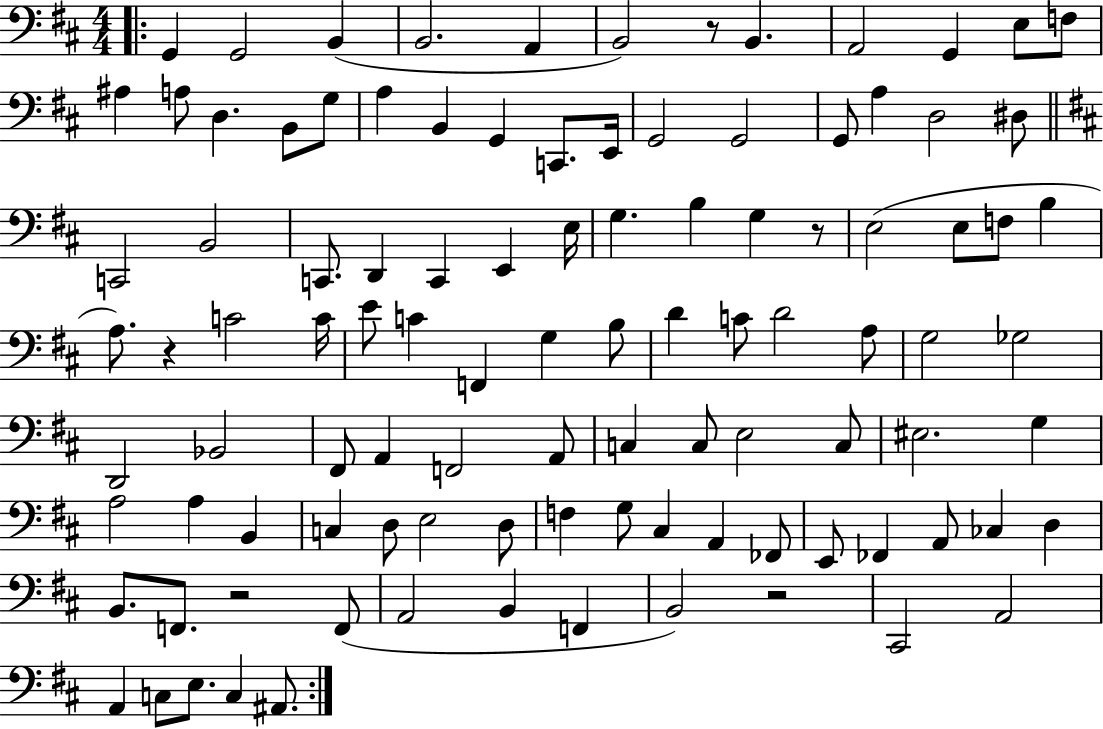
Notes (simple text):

G2/q G2/h B2/q B2/h. A2/q B2/h R/e B2/q. A2/h G2/q E3/e F3/e A#3/q A3/e D3/q. B2/e G3/e A3/q B2/q G2/q C2/e. E2/s G2/h G2/h G2/e A3/q D3/h D#3/e C2/h B2/h C2/e. D2/q C2/q E2/q E3/s G3/q. B3/q G3/q R/e E3/h E3/e F3/e B3/q A3/e. R/q C4/h C4/s E4/e C4/q F2/q G3/q B3/e D4/q C4/e D4/h A3/e G3/h Gb3/h D2/h Bb2/h F#2/e A2/q F2/h A2/e C3/q C3/e E3/h C3/e E#3/h. G3/q A3/h A3/q B2/q C3/q D3/e E3/h D3/e F3/q G3/e C#3/q A2/q Fb2/e E2/e Fb2/q A2/e Cb3/q D3/q B2/e. F2/e. R/h F2/e A2/h B2/q F2/q B2/h R/h C#2/h A2/h A2/q C3/e E3/e. C3/q A#2/e.